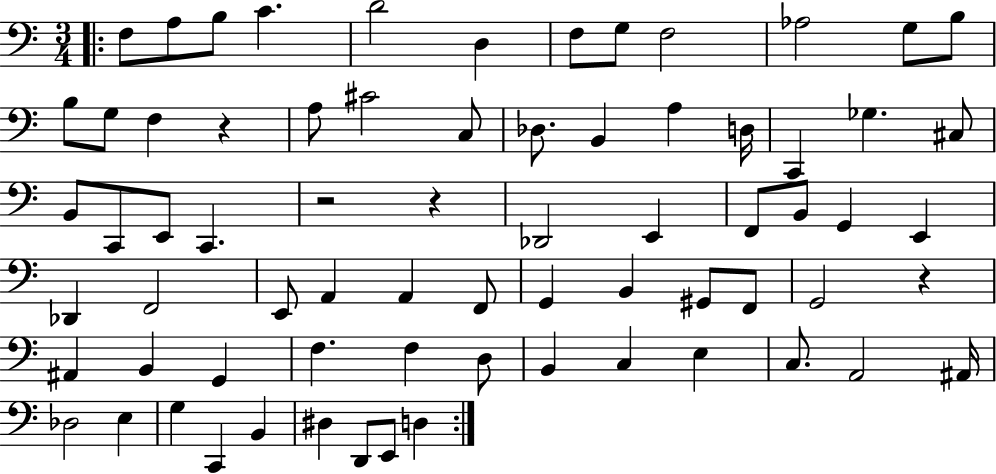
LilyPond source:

{
  \clef bass
  \numericTimeSignature
  \time 3/4
  \key c \major
  \repeat volta 2 { \bar ".|:" f8 a8 b8 c'4. | d'2 d4 | f8 g8 f2 | aes2 g8 b8 | \break b8 g8 f4 r4 | a8 cis'2 c8 | des8. b,4 a4 d16 | c,4 ges4. cis8 | \break b,8 c,8 e,8 c,4. | r2 r4 | des,2 e,4 | f,8 b,8 g,4 e,4 | \break des,4 f,2 | e,8 a,4 a,4 f,8 | g,4 b,4 gis,8 f,8 | g,2 r4 | \break ais,4 b,4 g,4 | f4. f4 d8 | b,4 c4 e4 | c8. a,2 ais,16 | \break des2 e4 | g4 c,4 b,4 | dis4 d,8 e,8 d4 | }
}